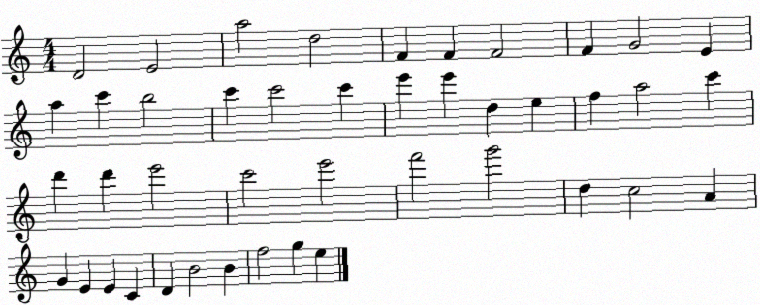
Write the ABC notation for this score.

X:1
T:
M:4/4
L:1/8
K:C
D4 E4 | a4 d4 | F2 F2 F4 | F2 G4 E2 |
a2 c'2 b4 | c'2 c'4 c'2 | e'2 e'2 d2 e2 | f2 a4 c'2 |
d'2 d'2 e'4 | c'4 e'4 | f'4 g'4 | d2 c4 A2 |
G2 E2 E2 C2 | D2 B4 B2 | f4 g2 e2 |]